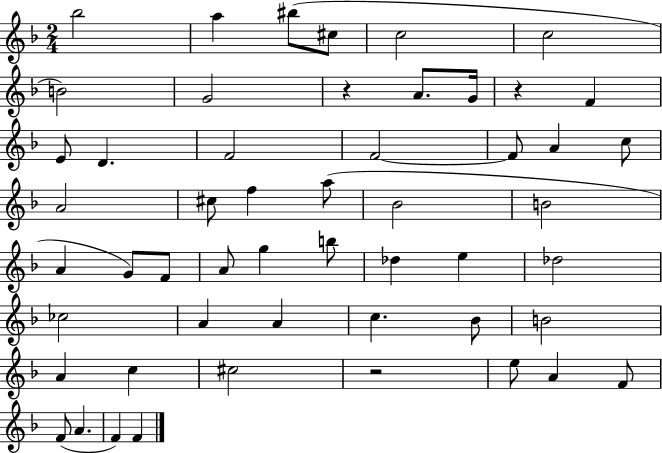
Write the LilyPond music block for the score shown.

{
  \clef treble
  \numericTimeSignature
  \time 2/4
  \key f \major
  bes''2 | a''4 bis''8( cis''8 | c''2 | c''2 | \break b'2) | g'2 | r4 a'8. g'16 | r4 f'4 | \break e'8 d'4. | f'2 | f'2~ | f'8 a'4 c''8 | \break a'2 | cis''8 f''4 a''8( | bes'2 | b'2 | \break a'4 g'8) f'8 | a'8 g''4 b''8 | des''4 e''4 | des''2 | \break ces''2 | a'4 a'4 | c''4. bes'8 | b'2 | \break a'4 c''4 | cis''2 | r2 | e''8 a'4 f'8 | \break f'8( a'4. | f'4) f'4 | \bar "|."
}